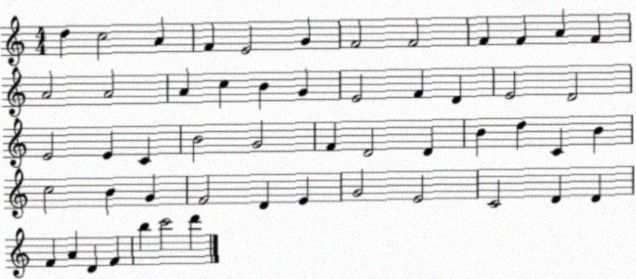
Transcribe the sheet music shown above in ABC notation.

X:1
T:
M:4/4
L:1/8
K:C
d2 c4 A2 | F2 E4 G2 | F4 F4 | F2 F2 A2 F2 |
A4 A4 | A2 c2 B2 G2 | E4 F2 D2 | E4 D4 |
E4 E2 C2 | B4 G4 | F2 D4 D2 | B2 d2 C2 B2 |
c4 B2 G2 | F4 D2 E2 | G4 E4 | C4 D2 D2 |
F2 A2 D2 F2 | b2 c'4 d'2 |]